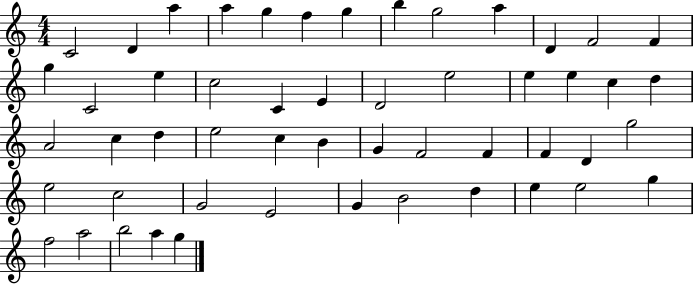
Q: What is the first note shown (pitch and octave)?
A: C4